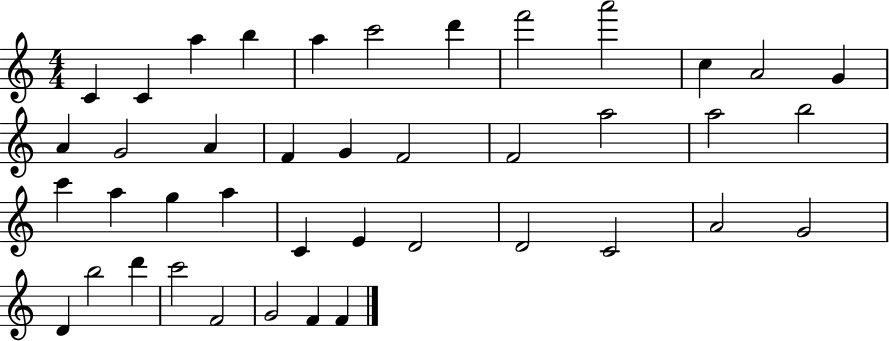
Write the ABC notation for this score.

X:1
T:
M:4/4
L:1/8
K:C
C2 C2 a2 b2 | a2 c'4 d'2 | f'4 a'4 | c2 A4 G2 |
A2 G4 A2 | F2 G2 F4 | F4 a4 | a4 b4 |
c'2 a2 g2 a2 | C2 E2 D4 | D4 C4 | A4 G4 |
D2 b4 d'2 | c'4 F4 | G4 F2 F2 |]